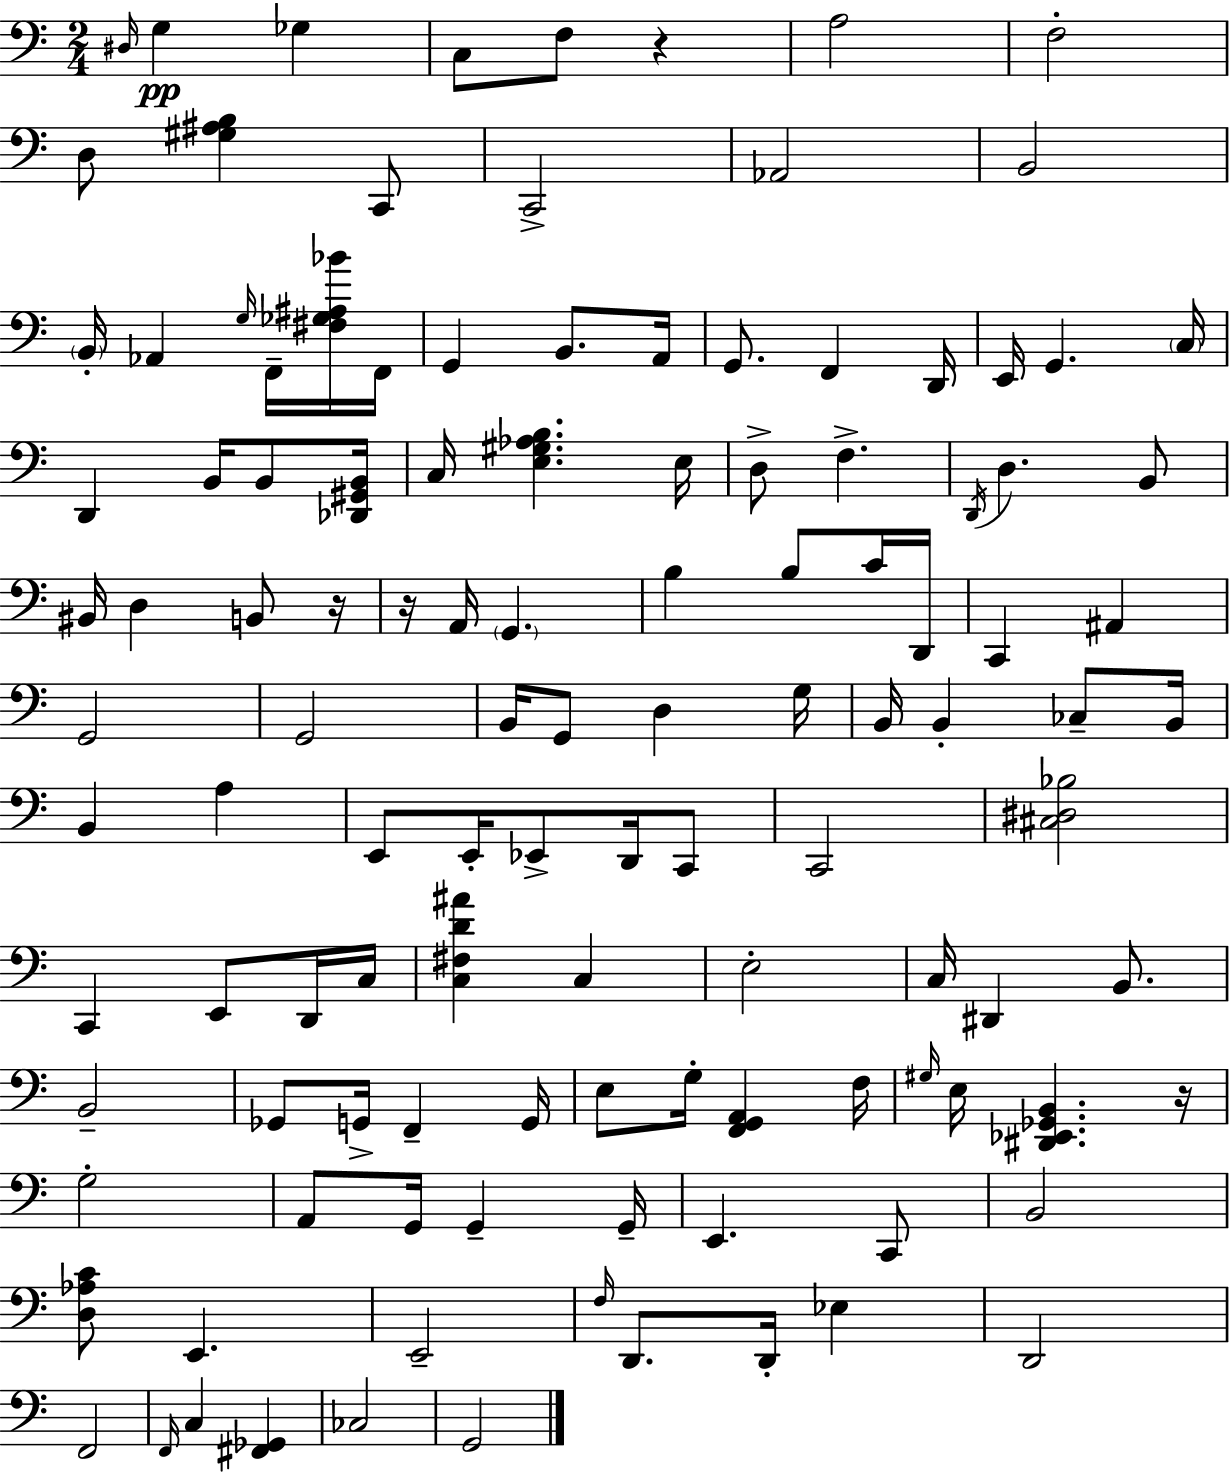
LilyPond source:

{
  \clef bass
  \numericTimeSignature
  \time 2/4
  \key c \major
  \grace { dis16 }\pp g4 ges4 | c8 f8 r4 | a2 | f2-. | \break d8 <gis ais b>4 c,8 | c,2-> | aes,2 | b,2 | \break \parenthesize b,16-. aes,4 \grace { g16 } f,16-- <fis ges ais bes'>16 f,16 | g,4 b,8. a,16 | g,8. f,4 d,16 | e,16 g,4. \parenthesize c16 | \break d,4 b,16 b,8 <des, gis, b,>16 | c16 <e gis aes b>4. e16 | d8-> f4.-> | \acciaccatura { d,16 } d4. b,8 | \break bis,16 d4 b,8 r16 | r16 a,16 \parenthesize g,4. | b4 b8 c'16 d,16 | c,4 ais,4 | \break g,2 | g,2 | b,16 g,8 d4 g16 | b,16 b,4-. ces8-- b,16 | \break b,4 a4 | e,8 e,16-. ees,8-> d,16 c,8 | c,2 | <cis dis bes>2 | \break c,4 e,8 d,16 c16 | <c fis d' ais'>4 c4 | e2-. | c16 dis,4 b,8. | \break b,2-- | ges,8 g,16-> f,4-- g,16 | e8 g16-. <f, g, a,>4 f16 | \grace { gis16 } e16 <dis, ees, ges, b,>4. r16 | \break g2-. | a,8 g,16 g,4-- g,16-- | e,4. c,8 | b,2 | \break <d aes c'>8 e,4. | e,2-- | \grace { f16 } d,8. d,16-. ees4 | d,2 | \break f,2 | \grace { f,16 } c4 <fis, ges,>4 | ces2 | g,2 | \break \bar "|."
}